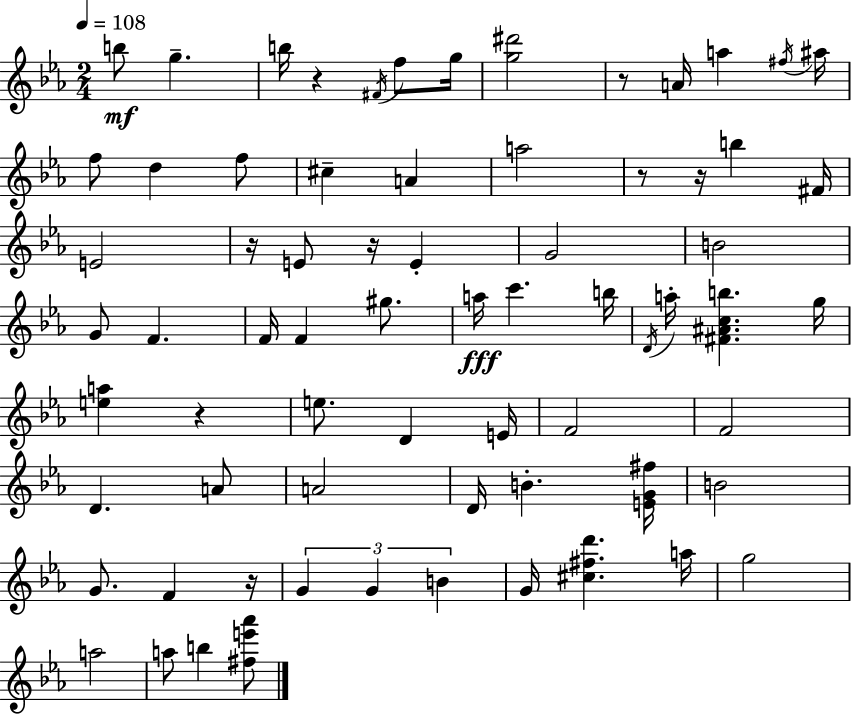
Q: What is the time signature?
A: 2/4